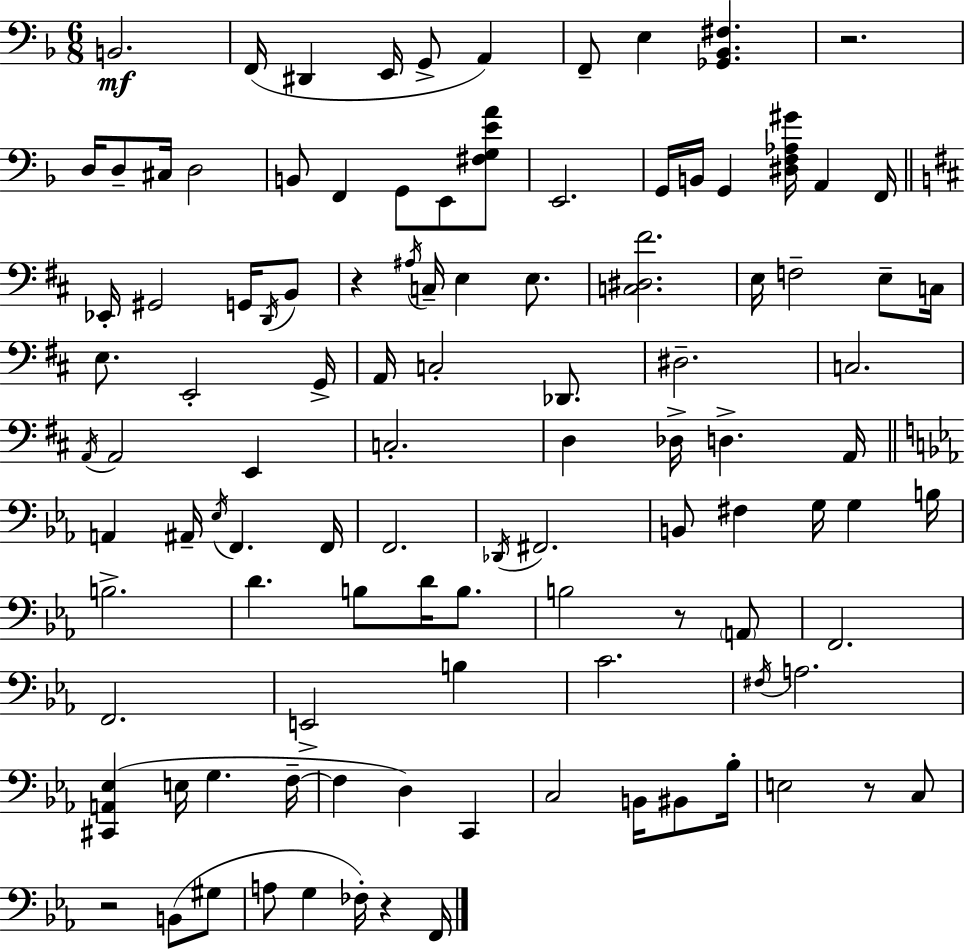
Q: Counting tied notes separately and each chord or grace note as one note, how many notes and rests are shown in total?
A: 107